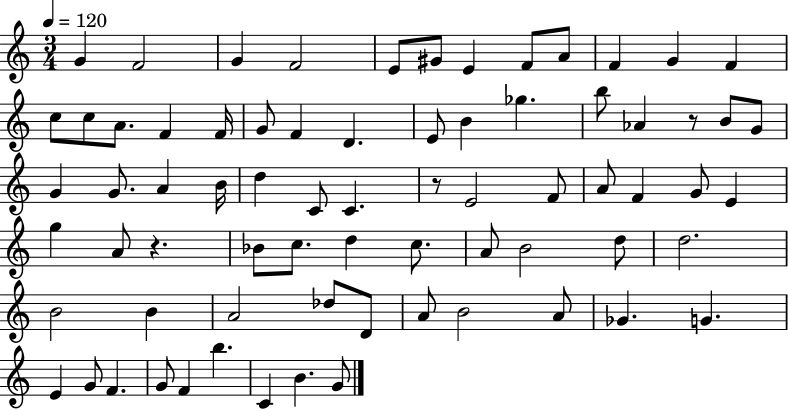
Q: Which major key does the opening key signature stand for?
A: C major